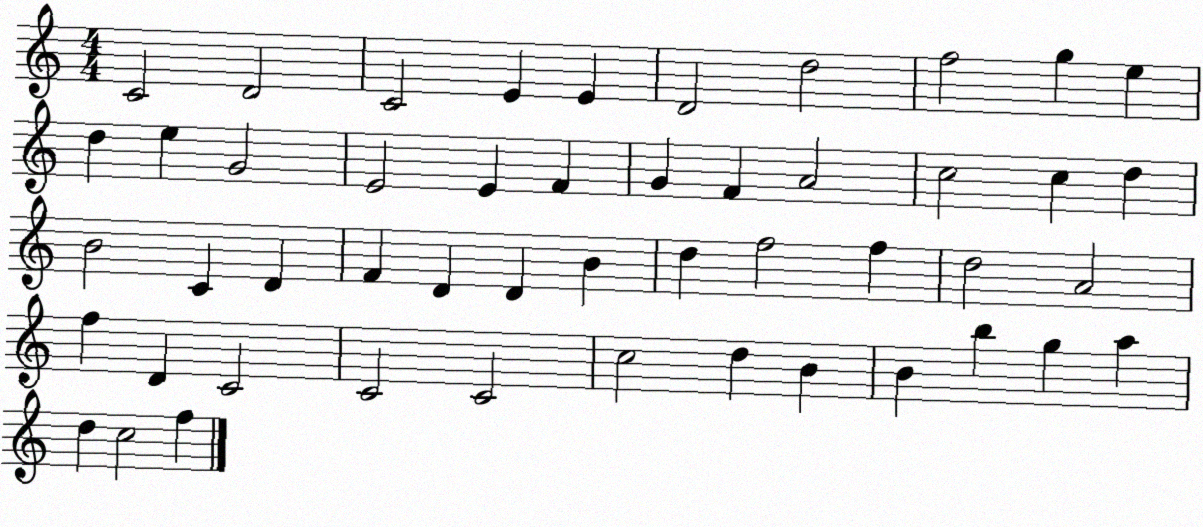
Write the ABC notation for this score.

X:1
T:
M:4/4
L:1/8
K:C
C4 D4 | C4 E2 E2 | D4 d4 | f4 g2 e2 |
d2 e2 G4 | E4 E2 F2 | G2 F2 A4 | c4 c2 d2 |
B4 C2 D2 | F2 D2 D2 B2 | d2 f4 f2 | d4 A4 |
f2 D2 C4 | C4 C4 | c4 d2 B2 | B2 b2 g2 a2 |
d2 c4 f2 |]